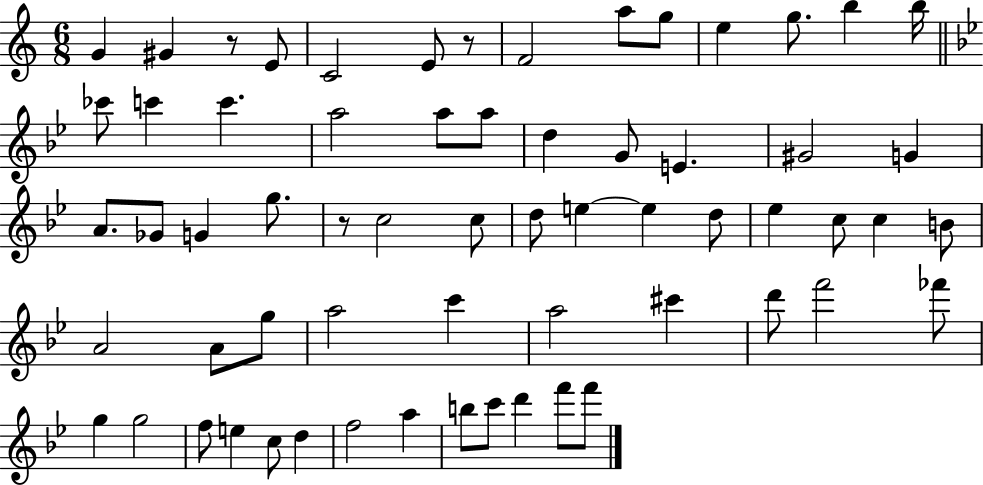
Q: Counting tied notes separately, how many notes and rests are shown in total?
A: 63